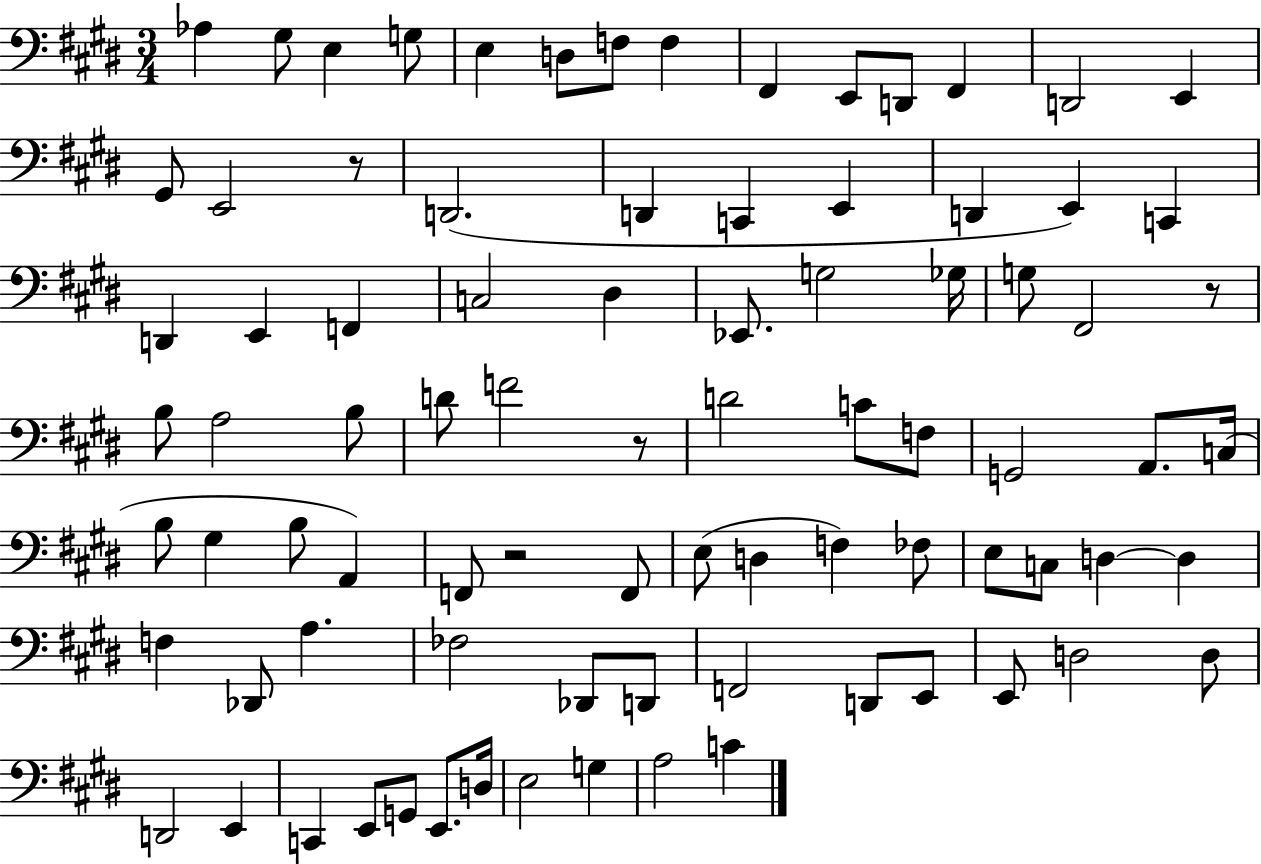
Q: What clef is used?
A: bass